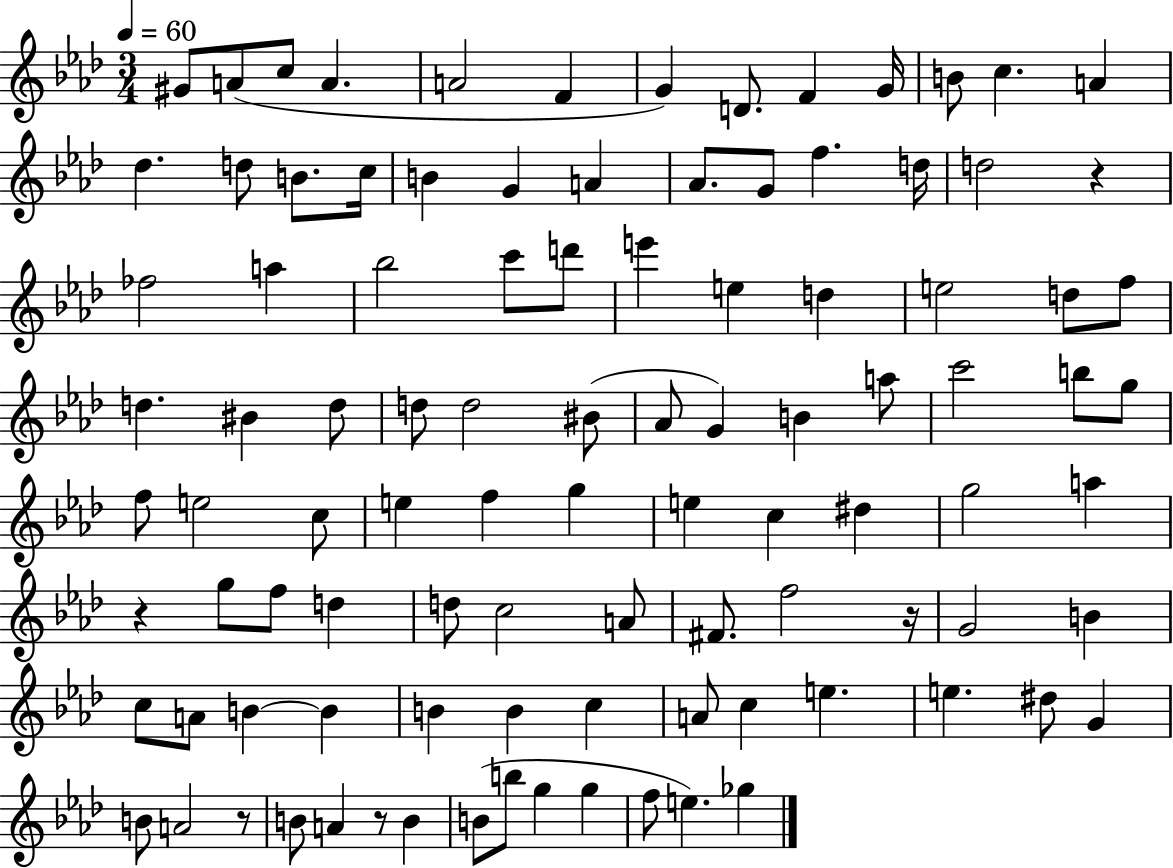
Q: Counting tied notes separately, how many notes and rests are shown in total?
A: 100